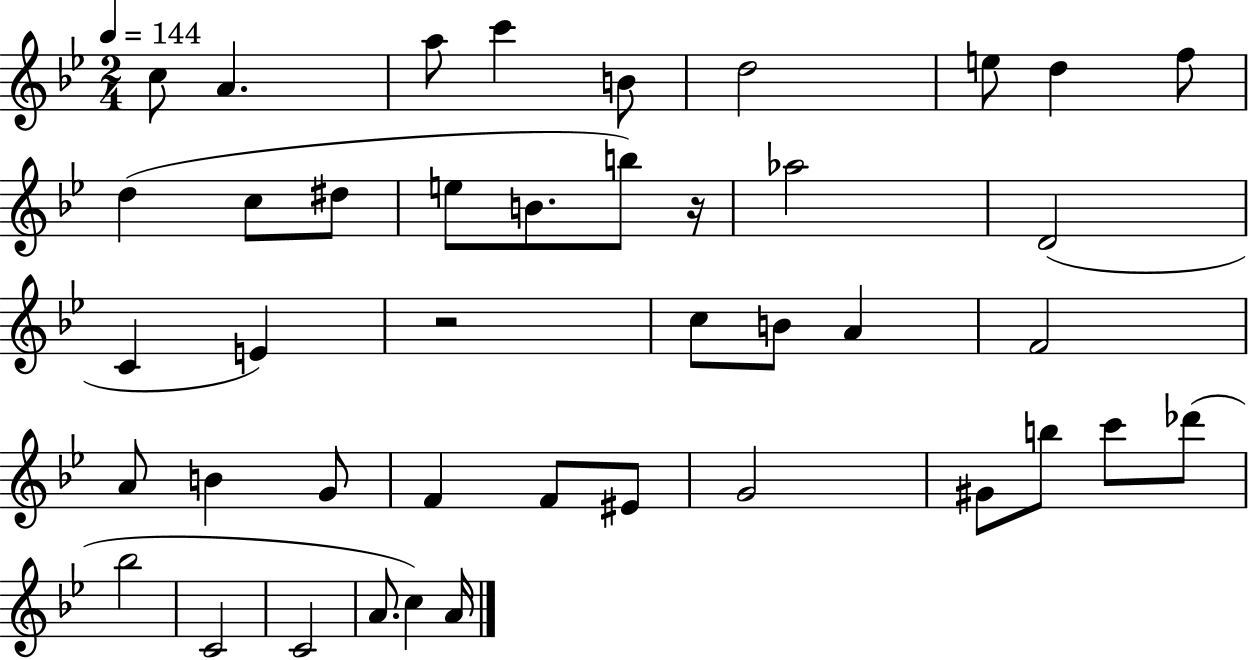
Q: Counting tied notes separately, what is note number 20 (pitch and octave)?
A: C5